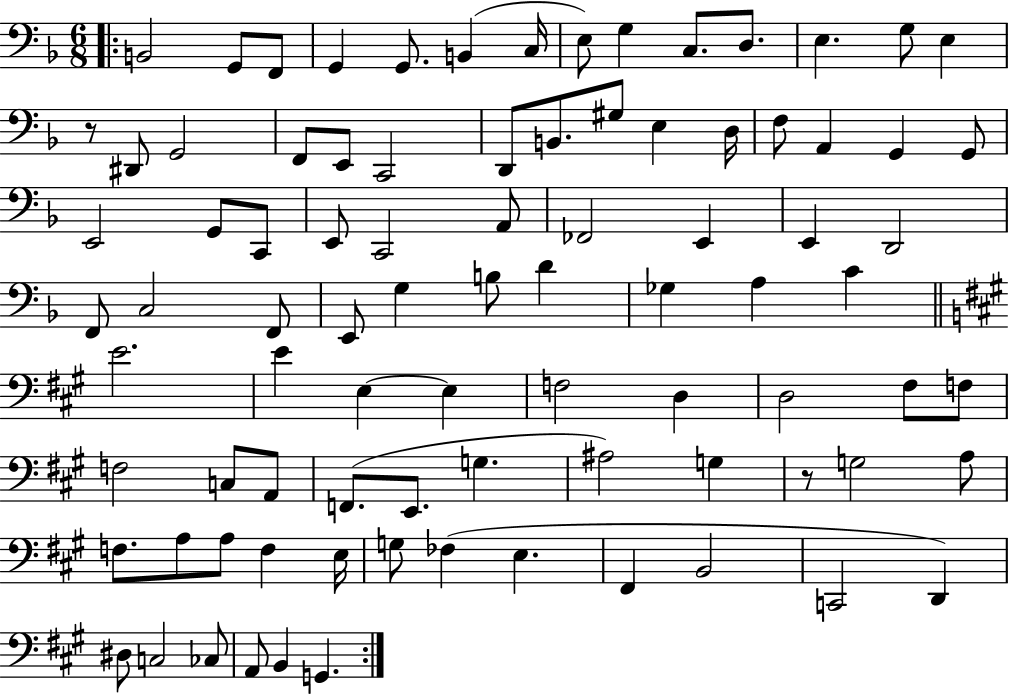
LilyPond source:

{
  \clef bass
  \numericTimeSignature
  \time 6/8
  \key f \major
  \repeat volta 2 { \bar ".|:" b,2 g,8 f,8 | g,4 g,8. b,4( c16 | e8) g4 c8. d8. | e4. g8 e4 | \break r8 dis,8 g,2 | f,8 e,8 c,2 | d,8 b,8. gis8 e4 d16 | f8 a,4 g,4 g,8 | \break e,2 g,8 c,8 | e,8 c,2 a,8 | fes,2 e,4 | e,4 d,2 | \break f,8 c2 f,8 | e,8 g4 b8 d'4 | ges4 a4 c'4 | \bar "||" \break \key a \major e'2. | e'4 e4~ e4 | f2 d4 | d2 fis8 f8 | \break f2 c8 a,8 | f,8.( e,8. g4. | ais2) g4 | r8 g2 a8 | \break f8. a8 a8 f4 e16 | g8 fes4( e4. | fis,4 b,2 | c,2 d,4) | \break dis8 c2 ces8 | a,8 b,4 g,4. | }
}